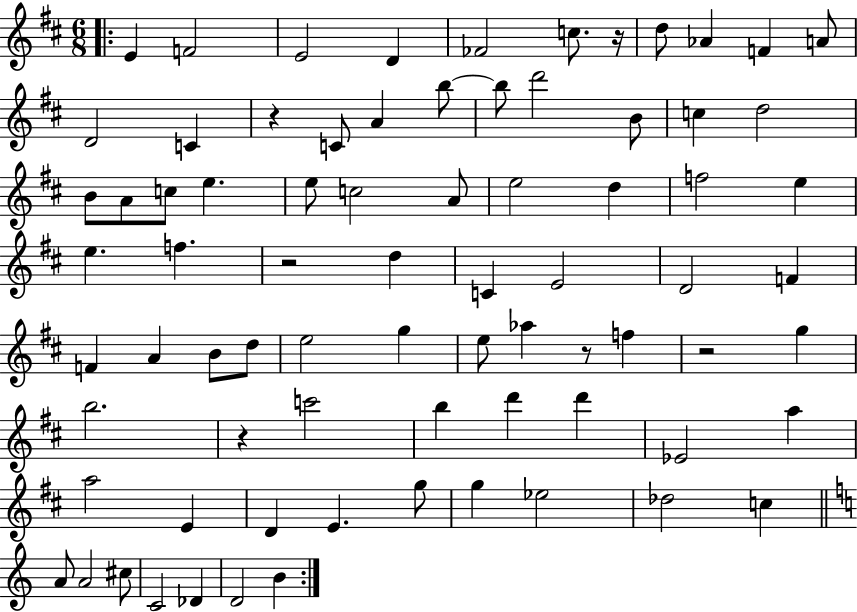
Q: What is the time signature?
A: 6/8